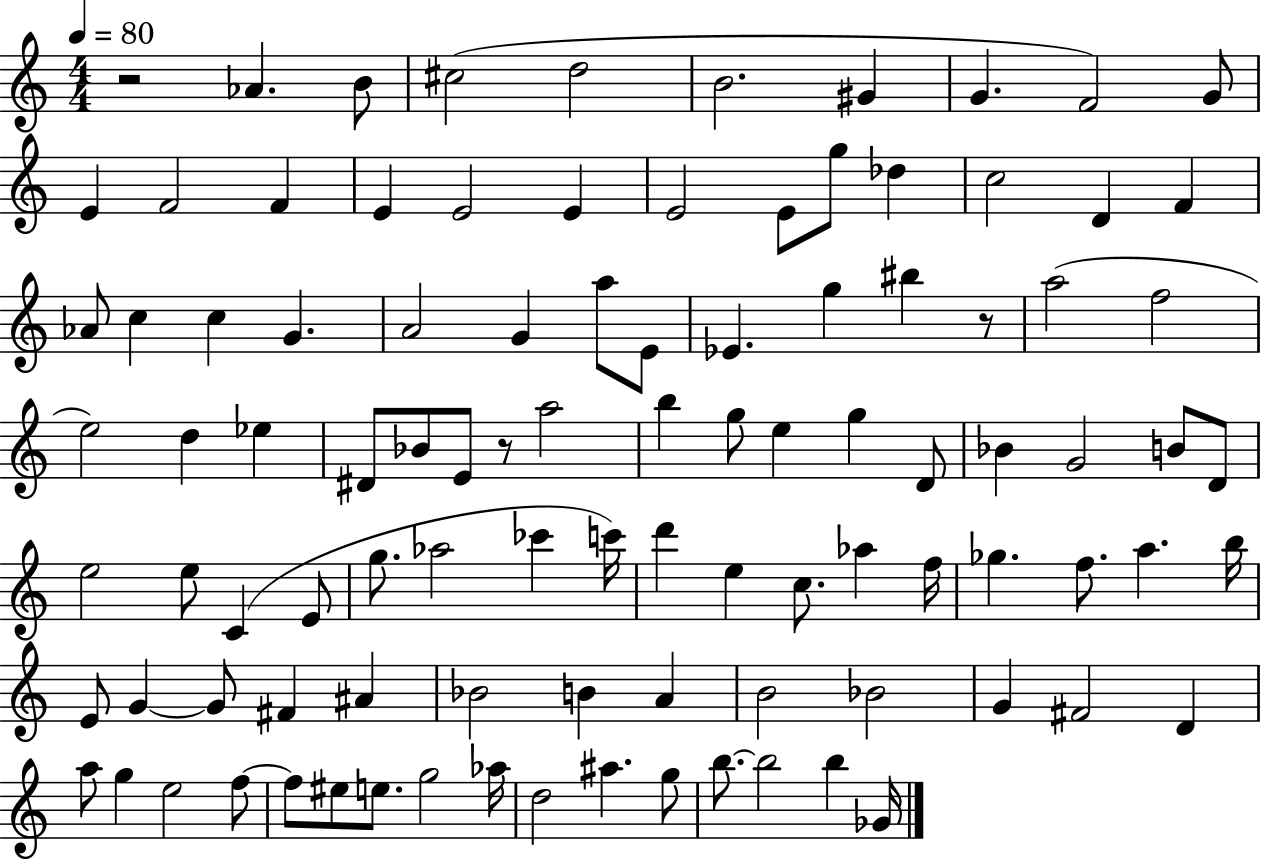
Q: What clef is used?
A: treble